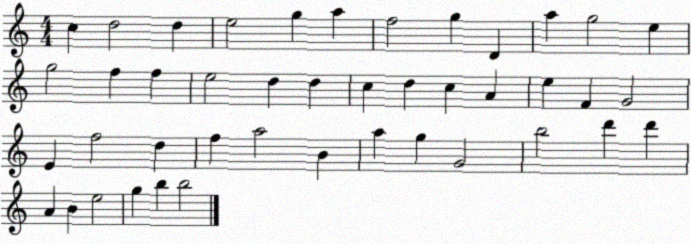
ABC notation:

X:1
T:
M:4/4
L:1/8
K:C
c2 d4 d2 | e4 g2 a2 | f4 g2 D2 | a2 g4 e2 |
g4 f2 f2 | e4 d2 d2 | c2 d2 c2 A2 | e2 F2 G4 |
E2 f4 d2 | f2 a4 B2 | a2 g2 G4 | b4 d'2 d'2 |
A2 B2 e4 | g2 b2 b4 |]